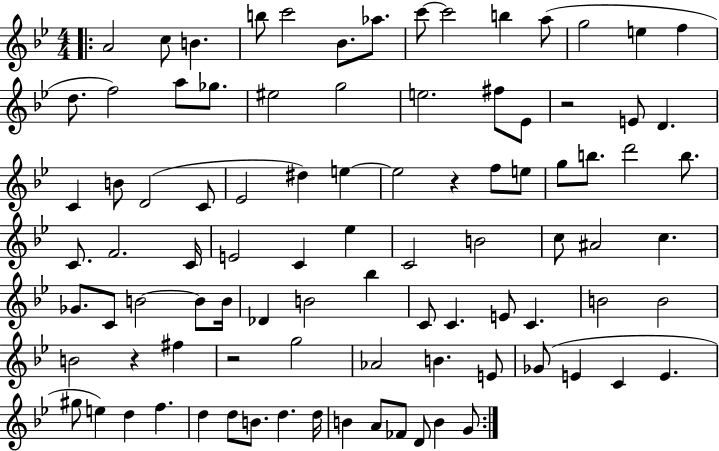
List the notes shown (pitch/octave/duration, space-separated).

A4/h C5/e B4/q. B5/e C6/h Bb4/e. Ab5/e. C6/e C6/h B5/q A5/e G5/h E5/q F5/q D5/e. F5/h A5/e Gb5/e. E#5/h G5/h E5/h. F#5/e Eb4/e R/h E4/e D4/q. C4/q B4/e D4/h C4/e Eb4/h D#5/q E5/q E5/h R/q F5/e E5/e G5/e B5/e. D6/h B5/e. C4/e. F4/h. C4/s E4/h C4/q Eb5/q C4/h B4/h C5/e A#4/h C5/q. Gb4/e. C4/e B4/h B4/e B4/s Db4/q B4/h Bb5/q C4/e C4/q. E4/e C4/q. B4/h B4/h B4/h R/q F#5/q R/h G5/h Ab4/h B4/q. E4/e Gb4/e E4/q C4/q E4/q. G#5/e E5/q D5/q F5/q. D5/q D5/e B4/e. D5/q. D5/s B4/q A4/e Fb4/e D4/e B4/q G4/e